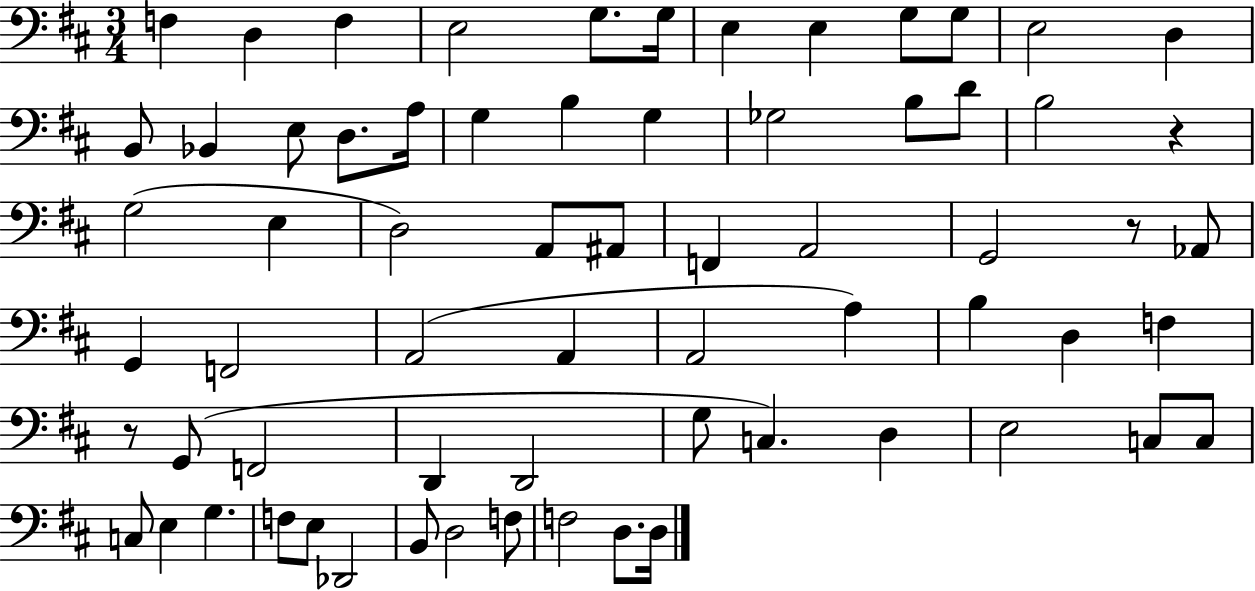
{
  \clef bass
  \numericTimeSignature
  \time 3/4
  \key d \major
  f4 d4 f4 | e2 g8. g16 | e4 e4 g8 g8 | e2 d4 | \break b,8 bes,4 e8 d8. a16 | g4 b4 g4 | ges2 b8 d'8 | b2 r4 | \break g2( e4 | d2) a,8 ais,8 | f,4 a,2 | g,2 r8 aes,8 | \break g,4 f,2 | a,2( a,4 | a,2 a4) | b4 d4 f4 | \break r8 g,8( f,2 | d,4 d,2 | g8 c4.) d4 | e2 c8 c8 | \break c8 e4 g4. | f8 e8 des,2 | b,8 d2 f8 | f2 d8. d16 | \break \bar "|."
}